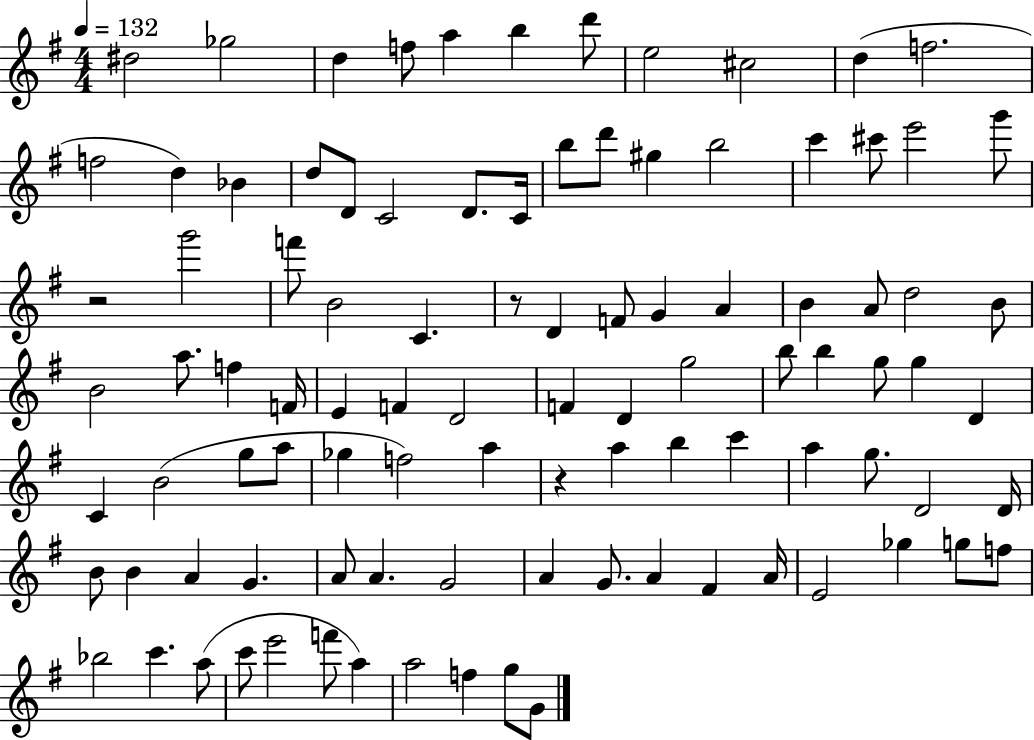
{
  \clef treble
  \numericTimeSignature
  \time 4/4
  \key g \major
  \tempo 4 = 132
  dis''2 ges''2 | d''4 f''8 a''4 b''4 d'''8 | e''2 cis''2 | d''4( f''2. | \break f''2 d''4) bes'4 | d''8 d'8 c'2 d'8. c'16 | b''8 d'''8 gis''4 b''2 | c'''4 cis'''8 e'''2 g'''8 | \break r2 g'''2 | f'''8 b'2 c'4. | r8 d'4 f'8 g'4 a'4 | b'4 a'8 d''2 b'8 | \break b'2 a''8. f''4 f'16 | e'4 f'4 d'2 | f'4 d'4 g''2 | b''8 b''4 g''8 g''4 d'4 | \break c'4 b'2( g''8 a''8 | ges''4 f''2) a''4 | r4 a''4 b''4 c'''4 | a''4 g''8. d'2 d'16 | \break b'8 b'4 a'4 g'4. | a'8 a'4. g'2 | a'4 g'8. a'4 fis'4 a'16 | e'2 ges''4 g''8 f''8 | \break bes''2 c'''4. a''8( | c'''8 e'''2 f'''8 a''4) | a''2 f''4 g''8 g'8 | \bar "|."
}